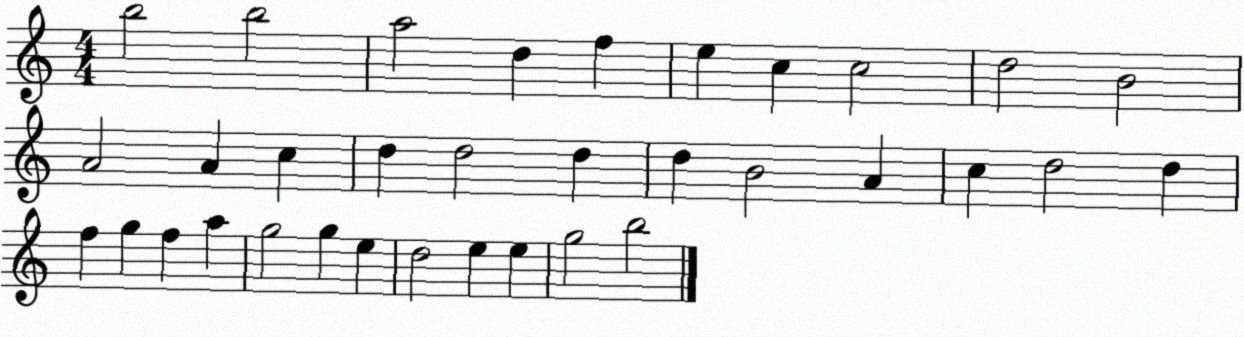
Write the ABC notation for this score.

X:1
T:
M:4/4
L:1/8
K:C
b4 b4 | a4 d2 f2 | e2 c2 c4 | d4 B4 |
A4 A2 c2 | d2 d4 d2 | d2 B4 A2 | c2 d4 d2 |
f2 g2 f2 a2 | g4 g2 e2 | d4 e2 e2 | g4 b4 |]